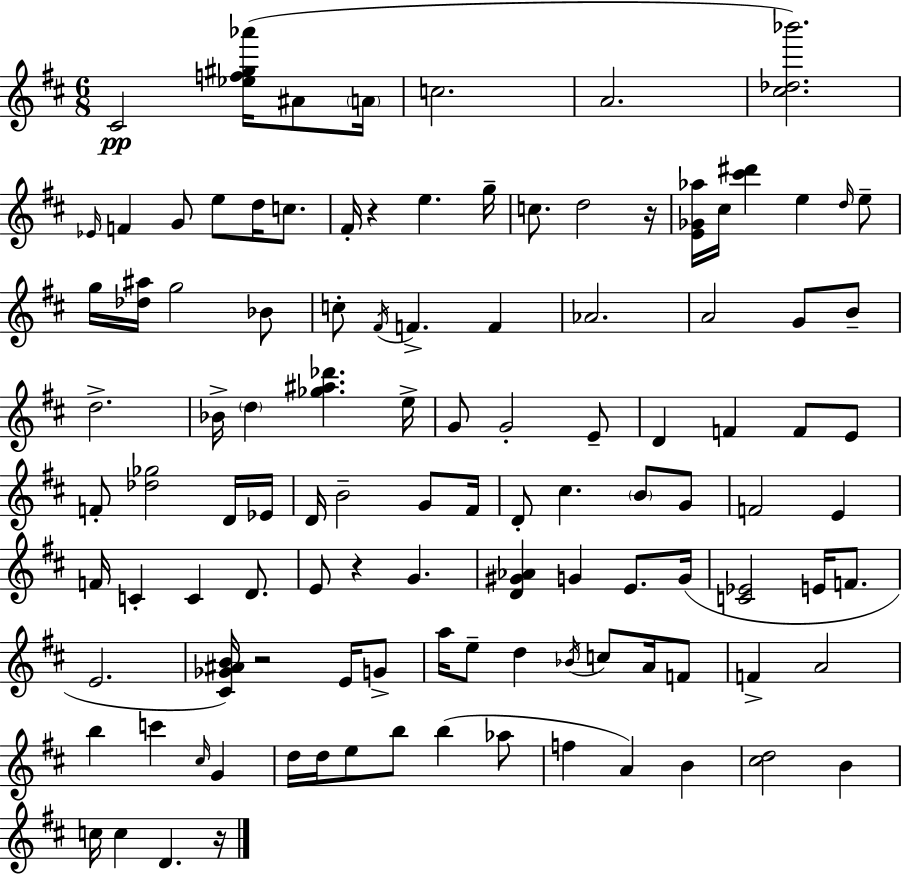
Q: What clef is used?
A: treble